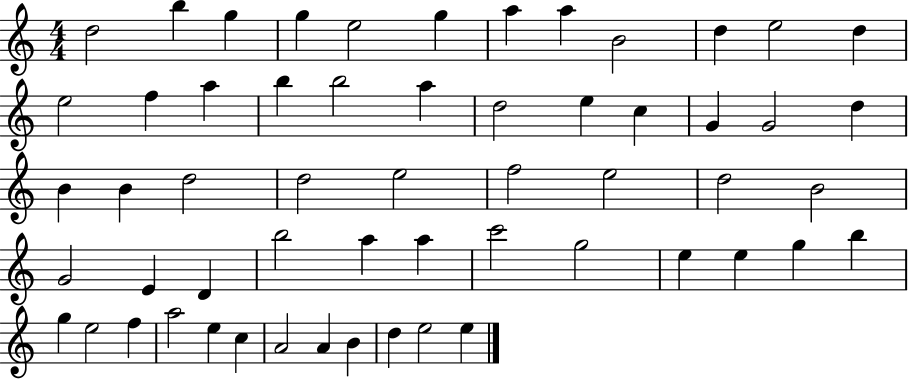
D5/h B5/q G5/q G5/q E5/h G5/q A5/q A5/q B4/h D5/q E5/h D5/q E5/h F5/q A5/q B5/q B5/h A5/q D5/h E5/q C5/q G4/q G4/h D5/q B4/q B4/q D5/h D5/h E5/h F5/h E5/h D5/h B4/h G4/h E4/q D4/q B5/h A5/q A5/q C6/h G5/h E5/q E5/q G5/q B5/q G5/q E5/h F5/q A5/h E5/q C5/q A4/h A4/q B4/q D5/q E5/h E5/q